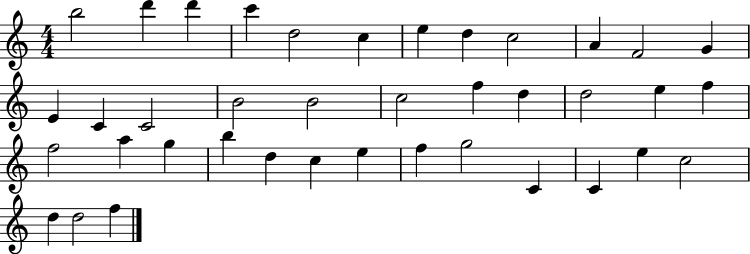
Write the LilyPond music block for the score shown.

{
  \clef treble
  \numericTimeSignature
  \time 4/4
  \key c \major
  b''2 d'''4 d'''4 | c'''4 d''2 c''4 | e''4 d''4 c''2 | a'4 f'2 g'4 | \break e'4 c'4 c'2 | b'2 b'2 | c''2 f''4 d''4 | d''2 e''4 f''4 | \break f''2 a''4 g''4 | b''4 d''4 c''4 e''4 | f''4 g''2 c'4 | c'4 e''4 c''2 | \break d''4 d''2 f''4 | \bar "|."
}